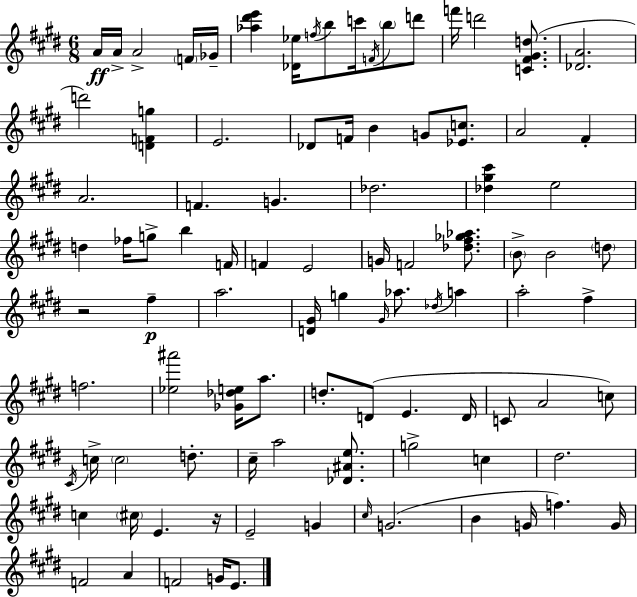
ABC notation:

X:1
T:
M:6/8
L:1/8
K:E
!ff!A/2 !accent!A/2 !accent!A4 =F/2 !tenuto!_G/2 | [_ad'e']2 [_D_e]/2 {/=f/2} b =c'/2 {/=F/2} b =d' | =f'/2 =d'4 ([=C^FG=d]3/2 | [_DA]6 |
=d'4) [=D=F=g]2 | E6 | _D =F/2 B2 =G [_E=c]3/2 | A4 .F2 |
A6 | =F3 =G3 | _d6 | [_dgc']2 e4 |
=d2 _f/2 !accent!=g b2 =F/2 | =F2 E4 | =G/2 =F4 [_d^f_g_a]3/2 | !accent!B B4 =d |
z4 !p!!tenuto!f2 | a6 | [=DG]/2 =g2 {^G/2} _a3/2 {/_d/2} =a2 | .a4 !accent!f2 |
=f6 | [_e^a']4 [_G_d=e]/2 =a3/2 | .=d3/2 (=D E3 =D/2 | =C A4 =c) |
{/C/2} !accent!=c/2 =c4 .=d3/2 | !tenuto!c/2 a4 [_D^Ae]3/2 | !accent!=g4 =c2 | d6 |
=c2 ^c/2 E3 z/2 | !tenuto!E4 =G2 | {c/2} (=G6 | B2 =G/2 =f3) =G/2 |
=F4 A2 | =F4 =G/2 E3/2 |]